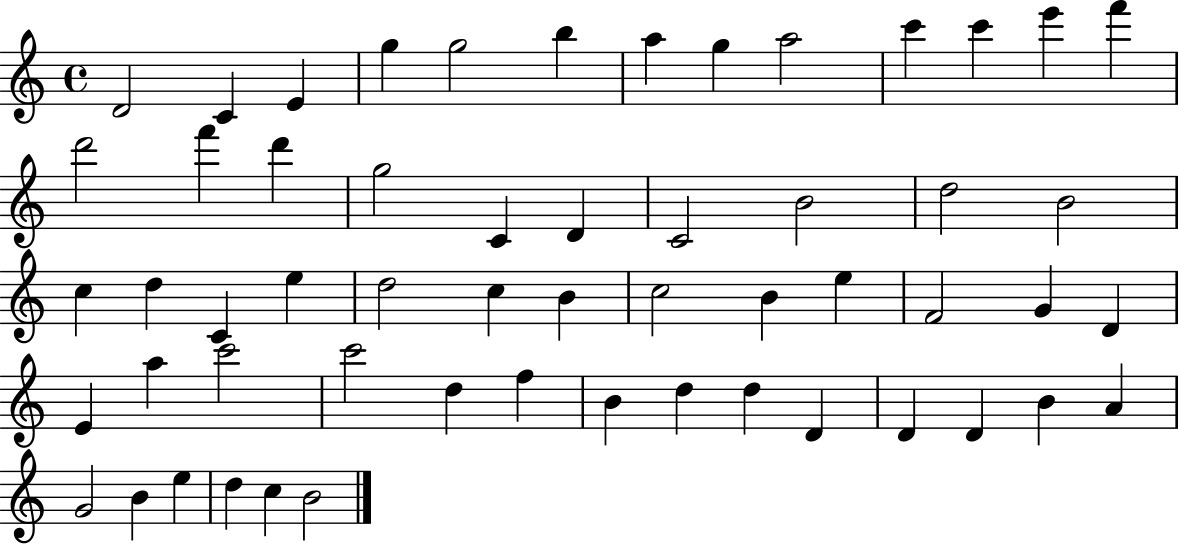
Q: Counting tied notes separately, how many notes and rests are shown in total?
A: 56